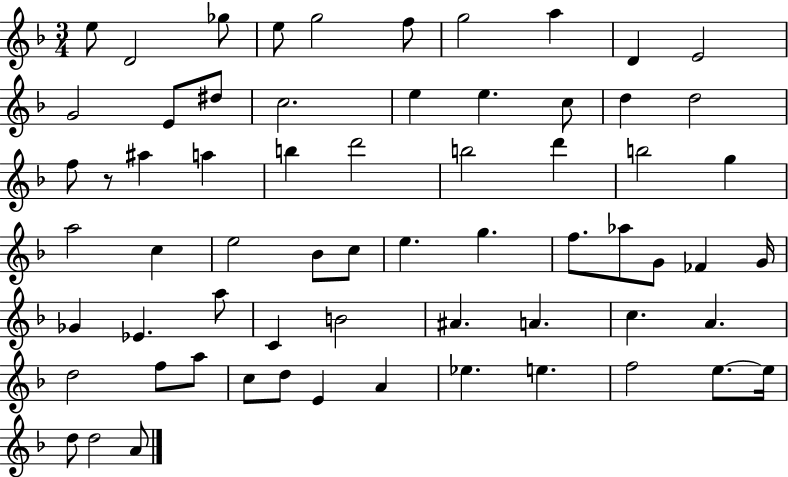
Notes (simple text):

E5/e D4/h Gb5/e E5/e G5/h F5/e G5/h A5/q D4/q E4/h G4/h E4/e D#5/e C5/h. E5/q E5/q. C5/e D5/q D5/h F5/e R/e A#5/q A5/q B5/q D6/h B5/h D6/q B5/h G5/q A5/h C5/q E5/h Bb4/e C5/e E5/q. G5/q. F5/e. Ab5/e G4/e Fb4/q G4/s Gb4/q Eb4/q. A5/e C4/q B4/h A#4/q. A4/q. C5/q. A4/q. D5/h F5/e A5/e C5/e D5/e E4/q A4/q Eb5/q. E5/q. F5/h E5/e. E5/s D5/e D5/h A4/e